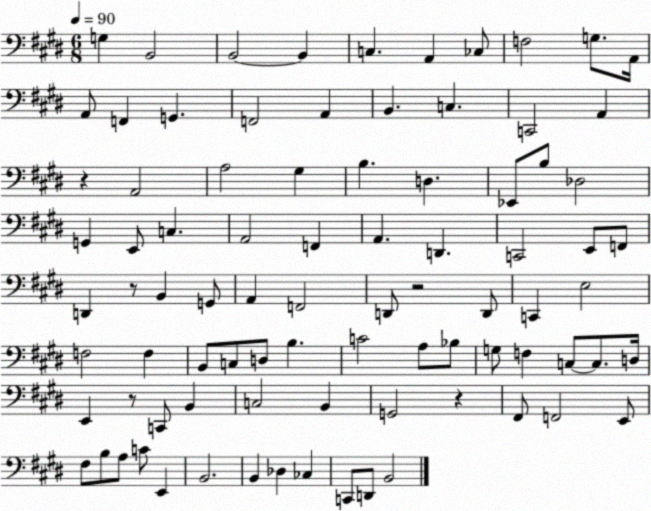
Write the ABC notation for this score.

X:1
T:
M:6/8
L:1/8
Q:1/4=90
K:E clef=bass
=G,2 B,,4 | B,,4- B,,2 | =C,3 A,,2 _C, | =F,4 =G,3/2 A,,/2 |
A,, =F,,2 =G,,3 | =F,,4 A,,2 | B,,3 =C,3 | =C,,4 A,,2 |
z2 A,,4 | A,4 G,2 | B,3 =D,3 | _E,, B, _D,4 |
=G,,2 E,, =C,3 | A,,4 =F,,2 | A,,3 =D,,3 | =C,,4 E,, =F,, |
=D,,2 z B,,2 =G,, | A,,2 =F,,4 | =D,, z4 =D,, | =C,,2 E,4 |
=F,4 =F,2 | B,, =C, =D, B,3 | =C4 A, _B, | =G, =F,2 =C,- =C,3/2 =D,/2 |
E,,2 z =C,, B,,2 | =C,4 B,,2 | =G,,4 z2 | F,, =F,,4 E,, |
F, B, A, =C E,,2 | B,,6 | B,,2 _D,2 _C,2 | =C,, =D,, B,,4 |]